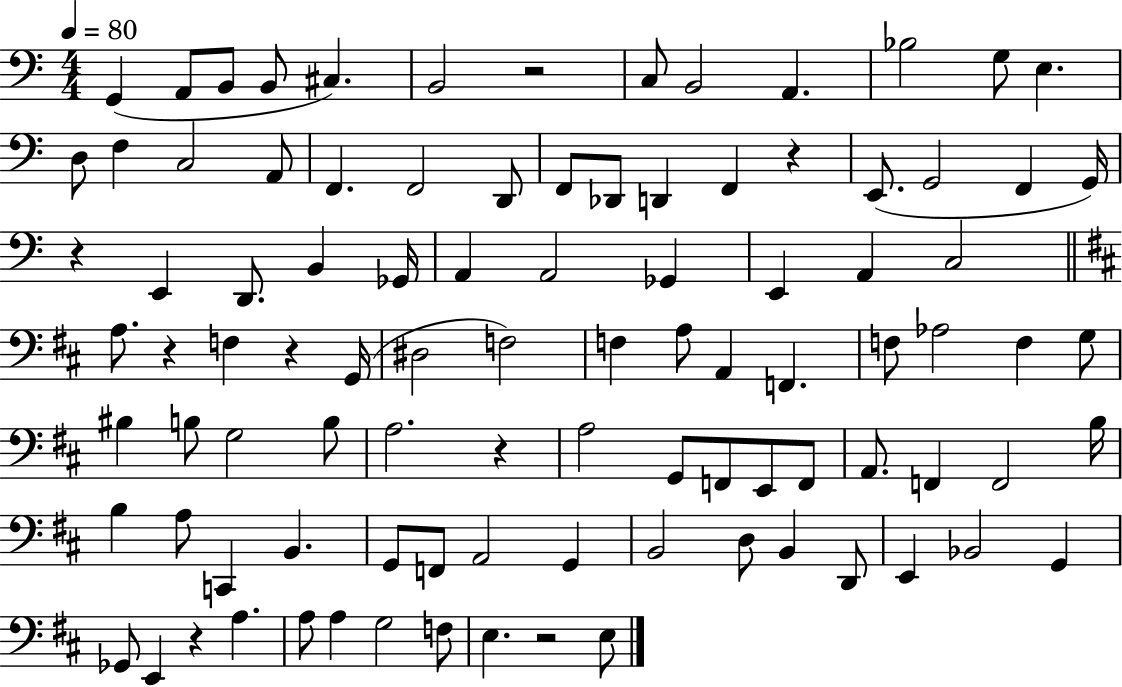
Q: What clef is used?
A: bass